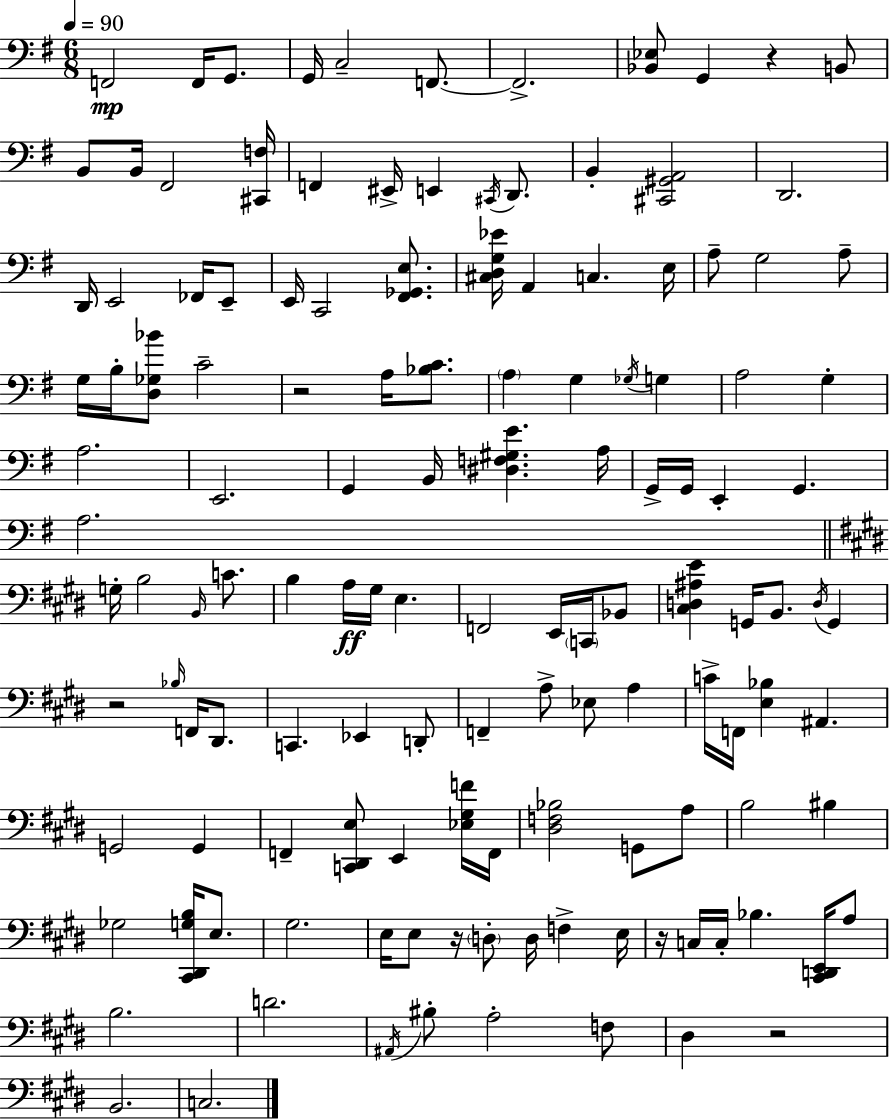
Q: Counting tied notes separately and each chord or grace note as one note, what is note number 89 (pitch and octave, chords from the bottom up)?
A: [E3,Bb3]